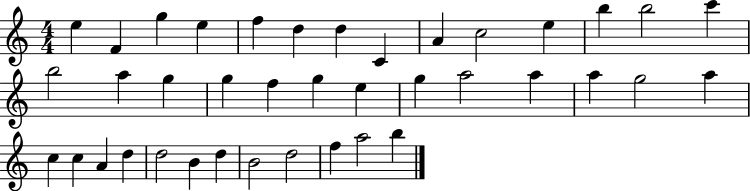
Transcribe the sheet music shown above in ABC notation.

X:1
T:
M:4/4
L:1/8
K:C
e2 F2 g2 e2 | f2 d2 d2 C2 | A2 c4 e2 | b2 b4 c'2 |
b4 a2 g2 | g2 f2 g2 e2 | g2 a4 a2 | a2 g4 a2 |
c2 c2 A2 d2 | d4 B2 d2 | B4 d4 | f2 a4 b2 |]